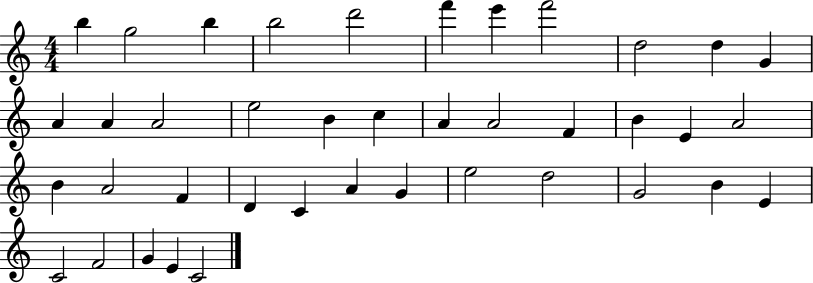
X:1
T:
M:4/4
L:1/8
K:C
b2 g4 b2 | b4 d'4 | f'2 e'2 f'4 | d4 d2 G2 |
A2 A2 A4 | e4 B2 c2 | A2 A4 F2 | B2 E2 A4 |
B2 A4 F2 | D2 C2 A2 G2 | e4 d4 | G4 B2 E2 |
C4 F4 | G2 E2 C4 |]